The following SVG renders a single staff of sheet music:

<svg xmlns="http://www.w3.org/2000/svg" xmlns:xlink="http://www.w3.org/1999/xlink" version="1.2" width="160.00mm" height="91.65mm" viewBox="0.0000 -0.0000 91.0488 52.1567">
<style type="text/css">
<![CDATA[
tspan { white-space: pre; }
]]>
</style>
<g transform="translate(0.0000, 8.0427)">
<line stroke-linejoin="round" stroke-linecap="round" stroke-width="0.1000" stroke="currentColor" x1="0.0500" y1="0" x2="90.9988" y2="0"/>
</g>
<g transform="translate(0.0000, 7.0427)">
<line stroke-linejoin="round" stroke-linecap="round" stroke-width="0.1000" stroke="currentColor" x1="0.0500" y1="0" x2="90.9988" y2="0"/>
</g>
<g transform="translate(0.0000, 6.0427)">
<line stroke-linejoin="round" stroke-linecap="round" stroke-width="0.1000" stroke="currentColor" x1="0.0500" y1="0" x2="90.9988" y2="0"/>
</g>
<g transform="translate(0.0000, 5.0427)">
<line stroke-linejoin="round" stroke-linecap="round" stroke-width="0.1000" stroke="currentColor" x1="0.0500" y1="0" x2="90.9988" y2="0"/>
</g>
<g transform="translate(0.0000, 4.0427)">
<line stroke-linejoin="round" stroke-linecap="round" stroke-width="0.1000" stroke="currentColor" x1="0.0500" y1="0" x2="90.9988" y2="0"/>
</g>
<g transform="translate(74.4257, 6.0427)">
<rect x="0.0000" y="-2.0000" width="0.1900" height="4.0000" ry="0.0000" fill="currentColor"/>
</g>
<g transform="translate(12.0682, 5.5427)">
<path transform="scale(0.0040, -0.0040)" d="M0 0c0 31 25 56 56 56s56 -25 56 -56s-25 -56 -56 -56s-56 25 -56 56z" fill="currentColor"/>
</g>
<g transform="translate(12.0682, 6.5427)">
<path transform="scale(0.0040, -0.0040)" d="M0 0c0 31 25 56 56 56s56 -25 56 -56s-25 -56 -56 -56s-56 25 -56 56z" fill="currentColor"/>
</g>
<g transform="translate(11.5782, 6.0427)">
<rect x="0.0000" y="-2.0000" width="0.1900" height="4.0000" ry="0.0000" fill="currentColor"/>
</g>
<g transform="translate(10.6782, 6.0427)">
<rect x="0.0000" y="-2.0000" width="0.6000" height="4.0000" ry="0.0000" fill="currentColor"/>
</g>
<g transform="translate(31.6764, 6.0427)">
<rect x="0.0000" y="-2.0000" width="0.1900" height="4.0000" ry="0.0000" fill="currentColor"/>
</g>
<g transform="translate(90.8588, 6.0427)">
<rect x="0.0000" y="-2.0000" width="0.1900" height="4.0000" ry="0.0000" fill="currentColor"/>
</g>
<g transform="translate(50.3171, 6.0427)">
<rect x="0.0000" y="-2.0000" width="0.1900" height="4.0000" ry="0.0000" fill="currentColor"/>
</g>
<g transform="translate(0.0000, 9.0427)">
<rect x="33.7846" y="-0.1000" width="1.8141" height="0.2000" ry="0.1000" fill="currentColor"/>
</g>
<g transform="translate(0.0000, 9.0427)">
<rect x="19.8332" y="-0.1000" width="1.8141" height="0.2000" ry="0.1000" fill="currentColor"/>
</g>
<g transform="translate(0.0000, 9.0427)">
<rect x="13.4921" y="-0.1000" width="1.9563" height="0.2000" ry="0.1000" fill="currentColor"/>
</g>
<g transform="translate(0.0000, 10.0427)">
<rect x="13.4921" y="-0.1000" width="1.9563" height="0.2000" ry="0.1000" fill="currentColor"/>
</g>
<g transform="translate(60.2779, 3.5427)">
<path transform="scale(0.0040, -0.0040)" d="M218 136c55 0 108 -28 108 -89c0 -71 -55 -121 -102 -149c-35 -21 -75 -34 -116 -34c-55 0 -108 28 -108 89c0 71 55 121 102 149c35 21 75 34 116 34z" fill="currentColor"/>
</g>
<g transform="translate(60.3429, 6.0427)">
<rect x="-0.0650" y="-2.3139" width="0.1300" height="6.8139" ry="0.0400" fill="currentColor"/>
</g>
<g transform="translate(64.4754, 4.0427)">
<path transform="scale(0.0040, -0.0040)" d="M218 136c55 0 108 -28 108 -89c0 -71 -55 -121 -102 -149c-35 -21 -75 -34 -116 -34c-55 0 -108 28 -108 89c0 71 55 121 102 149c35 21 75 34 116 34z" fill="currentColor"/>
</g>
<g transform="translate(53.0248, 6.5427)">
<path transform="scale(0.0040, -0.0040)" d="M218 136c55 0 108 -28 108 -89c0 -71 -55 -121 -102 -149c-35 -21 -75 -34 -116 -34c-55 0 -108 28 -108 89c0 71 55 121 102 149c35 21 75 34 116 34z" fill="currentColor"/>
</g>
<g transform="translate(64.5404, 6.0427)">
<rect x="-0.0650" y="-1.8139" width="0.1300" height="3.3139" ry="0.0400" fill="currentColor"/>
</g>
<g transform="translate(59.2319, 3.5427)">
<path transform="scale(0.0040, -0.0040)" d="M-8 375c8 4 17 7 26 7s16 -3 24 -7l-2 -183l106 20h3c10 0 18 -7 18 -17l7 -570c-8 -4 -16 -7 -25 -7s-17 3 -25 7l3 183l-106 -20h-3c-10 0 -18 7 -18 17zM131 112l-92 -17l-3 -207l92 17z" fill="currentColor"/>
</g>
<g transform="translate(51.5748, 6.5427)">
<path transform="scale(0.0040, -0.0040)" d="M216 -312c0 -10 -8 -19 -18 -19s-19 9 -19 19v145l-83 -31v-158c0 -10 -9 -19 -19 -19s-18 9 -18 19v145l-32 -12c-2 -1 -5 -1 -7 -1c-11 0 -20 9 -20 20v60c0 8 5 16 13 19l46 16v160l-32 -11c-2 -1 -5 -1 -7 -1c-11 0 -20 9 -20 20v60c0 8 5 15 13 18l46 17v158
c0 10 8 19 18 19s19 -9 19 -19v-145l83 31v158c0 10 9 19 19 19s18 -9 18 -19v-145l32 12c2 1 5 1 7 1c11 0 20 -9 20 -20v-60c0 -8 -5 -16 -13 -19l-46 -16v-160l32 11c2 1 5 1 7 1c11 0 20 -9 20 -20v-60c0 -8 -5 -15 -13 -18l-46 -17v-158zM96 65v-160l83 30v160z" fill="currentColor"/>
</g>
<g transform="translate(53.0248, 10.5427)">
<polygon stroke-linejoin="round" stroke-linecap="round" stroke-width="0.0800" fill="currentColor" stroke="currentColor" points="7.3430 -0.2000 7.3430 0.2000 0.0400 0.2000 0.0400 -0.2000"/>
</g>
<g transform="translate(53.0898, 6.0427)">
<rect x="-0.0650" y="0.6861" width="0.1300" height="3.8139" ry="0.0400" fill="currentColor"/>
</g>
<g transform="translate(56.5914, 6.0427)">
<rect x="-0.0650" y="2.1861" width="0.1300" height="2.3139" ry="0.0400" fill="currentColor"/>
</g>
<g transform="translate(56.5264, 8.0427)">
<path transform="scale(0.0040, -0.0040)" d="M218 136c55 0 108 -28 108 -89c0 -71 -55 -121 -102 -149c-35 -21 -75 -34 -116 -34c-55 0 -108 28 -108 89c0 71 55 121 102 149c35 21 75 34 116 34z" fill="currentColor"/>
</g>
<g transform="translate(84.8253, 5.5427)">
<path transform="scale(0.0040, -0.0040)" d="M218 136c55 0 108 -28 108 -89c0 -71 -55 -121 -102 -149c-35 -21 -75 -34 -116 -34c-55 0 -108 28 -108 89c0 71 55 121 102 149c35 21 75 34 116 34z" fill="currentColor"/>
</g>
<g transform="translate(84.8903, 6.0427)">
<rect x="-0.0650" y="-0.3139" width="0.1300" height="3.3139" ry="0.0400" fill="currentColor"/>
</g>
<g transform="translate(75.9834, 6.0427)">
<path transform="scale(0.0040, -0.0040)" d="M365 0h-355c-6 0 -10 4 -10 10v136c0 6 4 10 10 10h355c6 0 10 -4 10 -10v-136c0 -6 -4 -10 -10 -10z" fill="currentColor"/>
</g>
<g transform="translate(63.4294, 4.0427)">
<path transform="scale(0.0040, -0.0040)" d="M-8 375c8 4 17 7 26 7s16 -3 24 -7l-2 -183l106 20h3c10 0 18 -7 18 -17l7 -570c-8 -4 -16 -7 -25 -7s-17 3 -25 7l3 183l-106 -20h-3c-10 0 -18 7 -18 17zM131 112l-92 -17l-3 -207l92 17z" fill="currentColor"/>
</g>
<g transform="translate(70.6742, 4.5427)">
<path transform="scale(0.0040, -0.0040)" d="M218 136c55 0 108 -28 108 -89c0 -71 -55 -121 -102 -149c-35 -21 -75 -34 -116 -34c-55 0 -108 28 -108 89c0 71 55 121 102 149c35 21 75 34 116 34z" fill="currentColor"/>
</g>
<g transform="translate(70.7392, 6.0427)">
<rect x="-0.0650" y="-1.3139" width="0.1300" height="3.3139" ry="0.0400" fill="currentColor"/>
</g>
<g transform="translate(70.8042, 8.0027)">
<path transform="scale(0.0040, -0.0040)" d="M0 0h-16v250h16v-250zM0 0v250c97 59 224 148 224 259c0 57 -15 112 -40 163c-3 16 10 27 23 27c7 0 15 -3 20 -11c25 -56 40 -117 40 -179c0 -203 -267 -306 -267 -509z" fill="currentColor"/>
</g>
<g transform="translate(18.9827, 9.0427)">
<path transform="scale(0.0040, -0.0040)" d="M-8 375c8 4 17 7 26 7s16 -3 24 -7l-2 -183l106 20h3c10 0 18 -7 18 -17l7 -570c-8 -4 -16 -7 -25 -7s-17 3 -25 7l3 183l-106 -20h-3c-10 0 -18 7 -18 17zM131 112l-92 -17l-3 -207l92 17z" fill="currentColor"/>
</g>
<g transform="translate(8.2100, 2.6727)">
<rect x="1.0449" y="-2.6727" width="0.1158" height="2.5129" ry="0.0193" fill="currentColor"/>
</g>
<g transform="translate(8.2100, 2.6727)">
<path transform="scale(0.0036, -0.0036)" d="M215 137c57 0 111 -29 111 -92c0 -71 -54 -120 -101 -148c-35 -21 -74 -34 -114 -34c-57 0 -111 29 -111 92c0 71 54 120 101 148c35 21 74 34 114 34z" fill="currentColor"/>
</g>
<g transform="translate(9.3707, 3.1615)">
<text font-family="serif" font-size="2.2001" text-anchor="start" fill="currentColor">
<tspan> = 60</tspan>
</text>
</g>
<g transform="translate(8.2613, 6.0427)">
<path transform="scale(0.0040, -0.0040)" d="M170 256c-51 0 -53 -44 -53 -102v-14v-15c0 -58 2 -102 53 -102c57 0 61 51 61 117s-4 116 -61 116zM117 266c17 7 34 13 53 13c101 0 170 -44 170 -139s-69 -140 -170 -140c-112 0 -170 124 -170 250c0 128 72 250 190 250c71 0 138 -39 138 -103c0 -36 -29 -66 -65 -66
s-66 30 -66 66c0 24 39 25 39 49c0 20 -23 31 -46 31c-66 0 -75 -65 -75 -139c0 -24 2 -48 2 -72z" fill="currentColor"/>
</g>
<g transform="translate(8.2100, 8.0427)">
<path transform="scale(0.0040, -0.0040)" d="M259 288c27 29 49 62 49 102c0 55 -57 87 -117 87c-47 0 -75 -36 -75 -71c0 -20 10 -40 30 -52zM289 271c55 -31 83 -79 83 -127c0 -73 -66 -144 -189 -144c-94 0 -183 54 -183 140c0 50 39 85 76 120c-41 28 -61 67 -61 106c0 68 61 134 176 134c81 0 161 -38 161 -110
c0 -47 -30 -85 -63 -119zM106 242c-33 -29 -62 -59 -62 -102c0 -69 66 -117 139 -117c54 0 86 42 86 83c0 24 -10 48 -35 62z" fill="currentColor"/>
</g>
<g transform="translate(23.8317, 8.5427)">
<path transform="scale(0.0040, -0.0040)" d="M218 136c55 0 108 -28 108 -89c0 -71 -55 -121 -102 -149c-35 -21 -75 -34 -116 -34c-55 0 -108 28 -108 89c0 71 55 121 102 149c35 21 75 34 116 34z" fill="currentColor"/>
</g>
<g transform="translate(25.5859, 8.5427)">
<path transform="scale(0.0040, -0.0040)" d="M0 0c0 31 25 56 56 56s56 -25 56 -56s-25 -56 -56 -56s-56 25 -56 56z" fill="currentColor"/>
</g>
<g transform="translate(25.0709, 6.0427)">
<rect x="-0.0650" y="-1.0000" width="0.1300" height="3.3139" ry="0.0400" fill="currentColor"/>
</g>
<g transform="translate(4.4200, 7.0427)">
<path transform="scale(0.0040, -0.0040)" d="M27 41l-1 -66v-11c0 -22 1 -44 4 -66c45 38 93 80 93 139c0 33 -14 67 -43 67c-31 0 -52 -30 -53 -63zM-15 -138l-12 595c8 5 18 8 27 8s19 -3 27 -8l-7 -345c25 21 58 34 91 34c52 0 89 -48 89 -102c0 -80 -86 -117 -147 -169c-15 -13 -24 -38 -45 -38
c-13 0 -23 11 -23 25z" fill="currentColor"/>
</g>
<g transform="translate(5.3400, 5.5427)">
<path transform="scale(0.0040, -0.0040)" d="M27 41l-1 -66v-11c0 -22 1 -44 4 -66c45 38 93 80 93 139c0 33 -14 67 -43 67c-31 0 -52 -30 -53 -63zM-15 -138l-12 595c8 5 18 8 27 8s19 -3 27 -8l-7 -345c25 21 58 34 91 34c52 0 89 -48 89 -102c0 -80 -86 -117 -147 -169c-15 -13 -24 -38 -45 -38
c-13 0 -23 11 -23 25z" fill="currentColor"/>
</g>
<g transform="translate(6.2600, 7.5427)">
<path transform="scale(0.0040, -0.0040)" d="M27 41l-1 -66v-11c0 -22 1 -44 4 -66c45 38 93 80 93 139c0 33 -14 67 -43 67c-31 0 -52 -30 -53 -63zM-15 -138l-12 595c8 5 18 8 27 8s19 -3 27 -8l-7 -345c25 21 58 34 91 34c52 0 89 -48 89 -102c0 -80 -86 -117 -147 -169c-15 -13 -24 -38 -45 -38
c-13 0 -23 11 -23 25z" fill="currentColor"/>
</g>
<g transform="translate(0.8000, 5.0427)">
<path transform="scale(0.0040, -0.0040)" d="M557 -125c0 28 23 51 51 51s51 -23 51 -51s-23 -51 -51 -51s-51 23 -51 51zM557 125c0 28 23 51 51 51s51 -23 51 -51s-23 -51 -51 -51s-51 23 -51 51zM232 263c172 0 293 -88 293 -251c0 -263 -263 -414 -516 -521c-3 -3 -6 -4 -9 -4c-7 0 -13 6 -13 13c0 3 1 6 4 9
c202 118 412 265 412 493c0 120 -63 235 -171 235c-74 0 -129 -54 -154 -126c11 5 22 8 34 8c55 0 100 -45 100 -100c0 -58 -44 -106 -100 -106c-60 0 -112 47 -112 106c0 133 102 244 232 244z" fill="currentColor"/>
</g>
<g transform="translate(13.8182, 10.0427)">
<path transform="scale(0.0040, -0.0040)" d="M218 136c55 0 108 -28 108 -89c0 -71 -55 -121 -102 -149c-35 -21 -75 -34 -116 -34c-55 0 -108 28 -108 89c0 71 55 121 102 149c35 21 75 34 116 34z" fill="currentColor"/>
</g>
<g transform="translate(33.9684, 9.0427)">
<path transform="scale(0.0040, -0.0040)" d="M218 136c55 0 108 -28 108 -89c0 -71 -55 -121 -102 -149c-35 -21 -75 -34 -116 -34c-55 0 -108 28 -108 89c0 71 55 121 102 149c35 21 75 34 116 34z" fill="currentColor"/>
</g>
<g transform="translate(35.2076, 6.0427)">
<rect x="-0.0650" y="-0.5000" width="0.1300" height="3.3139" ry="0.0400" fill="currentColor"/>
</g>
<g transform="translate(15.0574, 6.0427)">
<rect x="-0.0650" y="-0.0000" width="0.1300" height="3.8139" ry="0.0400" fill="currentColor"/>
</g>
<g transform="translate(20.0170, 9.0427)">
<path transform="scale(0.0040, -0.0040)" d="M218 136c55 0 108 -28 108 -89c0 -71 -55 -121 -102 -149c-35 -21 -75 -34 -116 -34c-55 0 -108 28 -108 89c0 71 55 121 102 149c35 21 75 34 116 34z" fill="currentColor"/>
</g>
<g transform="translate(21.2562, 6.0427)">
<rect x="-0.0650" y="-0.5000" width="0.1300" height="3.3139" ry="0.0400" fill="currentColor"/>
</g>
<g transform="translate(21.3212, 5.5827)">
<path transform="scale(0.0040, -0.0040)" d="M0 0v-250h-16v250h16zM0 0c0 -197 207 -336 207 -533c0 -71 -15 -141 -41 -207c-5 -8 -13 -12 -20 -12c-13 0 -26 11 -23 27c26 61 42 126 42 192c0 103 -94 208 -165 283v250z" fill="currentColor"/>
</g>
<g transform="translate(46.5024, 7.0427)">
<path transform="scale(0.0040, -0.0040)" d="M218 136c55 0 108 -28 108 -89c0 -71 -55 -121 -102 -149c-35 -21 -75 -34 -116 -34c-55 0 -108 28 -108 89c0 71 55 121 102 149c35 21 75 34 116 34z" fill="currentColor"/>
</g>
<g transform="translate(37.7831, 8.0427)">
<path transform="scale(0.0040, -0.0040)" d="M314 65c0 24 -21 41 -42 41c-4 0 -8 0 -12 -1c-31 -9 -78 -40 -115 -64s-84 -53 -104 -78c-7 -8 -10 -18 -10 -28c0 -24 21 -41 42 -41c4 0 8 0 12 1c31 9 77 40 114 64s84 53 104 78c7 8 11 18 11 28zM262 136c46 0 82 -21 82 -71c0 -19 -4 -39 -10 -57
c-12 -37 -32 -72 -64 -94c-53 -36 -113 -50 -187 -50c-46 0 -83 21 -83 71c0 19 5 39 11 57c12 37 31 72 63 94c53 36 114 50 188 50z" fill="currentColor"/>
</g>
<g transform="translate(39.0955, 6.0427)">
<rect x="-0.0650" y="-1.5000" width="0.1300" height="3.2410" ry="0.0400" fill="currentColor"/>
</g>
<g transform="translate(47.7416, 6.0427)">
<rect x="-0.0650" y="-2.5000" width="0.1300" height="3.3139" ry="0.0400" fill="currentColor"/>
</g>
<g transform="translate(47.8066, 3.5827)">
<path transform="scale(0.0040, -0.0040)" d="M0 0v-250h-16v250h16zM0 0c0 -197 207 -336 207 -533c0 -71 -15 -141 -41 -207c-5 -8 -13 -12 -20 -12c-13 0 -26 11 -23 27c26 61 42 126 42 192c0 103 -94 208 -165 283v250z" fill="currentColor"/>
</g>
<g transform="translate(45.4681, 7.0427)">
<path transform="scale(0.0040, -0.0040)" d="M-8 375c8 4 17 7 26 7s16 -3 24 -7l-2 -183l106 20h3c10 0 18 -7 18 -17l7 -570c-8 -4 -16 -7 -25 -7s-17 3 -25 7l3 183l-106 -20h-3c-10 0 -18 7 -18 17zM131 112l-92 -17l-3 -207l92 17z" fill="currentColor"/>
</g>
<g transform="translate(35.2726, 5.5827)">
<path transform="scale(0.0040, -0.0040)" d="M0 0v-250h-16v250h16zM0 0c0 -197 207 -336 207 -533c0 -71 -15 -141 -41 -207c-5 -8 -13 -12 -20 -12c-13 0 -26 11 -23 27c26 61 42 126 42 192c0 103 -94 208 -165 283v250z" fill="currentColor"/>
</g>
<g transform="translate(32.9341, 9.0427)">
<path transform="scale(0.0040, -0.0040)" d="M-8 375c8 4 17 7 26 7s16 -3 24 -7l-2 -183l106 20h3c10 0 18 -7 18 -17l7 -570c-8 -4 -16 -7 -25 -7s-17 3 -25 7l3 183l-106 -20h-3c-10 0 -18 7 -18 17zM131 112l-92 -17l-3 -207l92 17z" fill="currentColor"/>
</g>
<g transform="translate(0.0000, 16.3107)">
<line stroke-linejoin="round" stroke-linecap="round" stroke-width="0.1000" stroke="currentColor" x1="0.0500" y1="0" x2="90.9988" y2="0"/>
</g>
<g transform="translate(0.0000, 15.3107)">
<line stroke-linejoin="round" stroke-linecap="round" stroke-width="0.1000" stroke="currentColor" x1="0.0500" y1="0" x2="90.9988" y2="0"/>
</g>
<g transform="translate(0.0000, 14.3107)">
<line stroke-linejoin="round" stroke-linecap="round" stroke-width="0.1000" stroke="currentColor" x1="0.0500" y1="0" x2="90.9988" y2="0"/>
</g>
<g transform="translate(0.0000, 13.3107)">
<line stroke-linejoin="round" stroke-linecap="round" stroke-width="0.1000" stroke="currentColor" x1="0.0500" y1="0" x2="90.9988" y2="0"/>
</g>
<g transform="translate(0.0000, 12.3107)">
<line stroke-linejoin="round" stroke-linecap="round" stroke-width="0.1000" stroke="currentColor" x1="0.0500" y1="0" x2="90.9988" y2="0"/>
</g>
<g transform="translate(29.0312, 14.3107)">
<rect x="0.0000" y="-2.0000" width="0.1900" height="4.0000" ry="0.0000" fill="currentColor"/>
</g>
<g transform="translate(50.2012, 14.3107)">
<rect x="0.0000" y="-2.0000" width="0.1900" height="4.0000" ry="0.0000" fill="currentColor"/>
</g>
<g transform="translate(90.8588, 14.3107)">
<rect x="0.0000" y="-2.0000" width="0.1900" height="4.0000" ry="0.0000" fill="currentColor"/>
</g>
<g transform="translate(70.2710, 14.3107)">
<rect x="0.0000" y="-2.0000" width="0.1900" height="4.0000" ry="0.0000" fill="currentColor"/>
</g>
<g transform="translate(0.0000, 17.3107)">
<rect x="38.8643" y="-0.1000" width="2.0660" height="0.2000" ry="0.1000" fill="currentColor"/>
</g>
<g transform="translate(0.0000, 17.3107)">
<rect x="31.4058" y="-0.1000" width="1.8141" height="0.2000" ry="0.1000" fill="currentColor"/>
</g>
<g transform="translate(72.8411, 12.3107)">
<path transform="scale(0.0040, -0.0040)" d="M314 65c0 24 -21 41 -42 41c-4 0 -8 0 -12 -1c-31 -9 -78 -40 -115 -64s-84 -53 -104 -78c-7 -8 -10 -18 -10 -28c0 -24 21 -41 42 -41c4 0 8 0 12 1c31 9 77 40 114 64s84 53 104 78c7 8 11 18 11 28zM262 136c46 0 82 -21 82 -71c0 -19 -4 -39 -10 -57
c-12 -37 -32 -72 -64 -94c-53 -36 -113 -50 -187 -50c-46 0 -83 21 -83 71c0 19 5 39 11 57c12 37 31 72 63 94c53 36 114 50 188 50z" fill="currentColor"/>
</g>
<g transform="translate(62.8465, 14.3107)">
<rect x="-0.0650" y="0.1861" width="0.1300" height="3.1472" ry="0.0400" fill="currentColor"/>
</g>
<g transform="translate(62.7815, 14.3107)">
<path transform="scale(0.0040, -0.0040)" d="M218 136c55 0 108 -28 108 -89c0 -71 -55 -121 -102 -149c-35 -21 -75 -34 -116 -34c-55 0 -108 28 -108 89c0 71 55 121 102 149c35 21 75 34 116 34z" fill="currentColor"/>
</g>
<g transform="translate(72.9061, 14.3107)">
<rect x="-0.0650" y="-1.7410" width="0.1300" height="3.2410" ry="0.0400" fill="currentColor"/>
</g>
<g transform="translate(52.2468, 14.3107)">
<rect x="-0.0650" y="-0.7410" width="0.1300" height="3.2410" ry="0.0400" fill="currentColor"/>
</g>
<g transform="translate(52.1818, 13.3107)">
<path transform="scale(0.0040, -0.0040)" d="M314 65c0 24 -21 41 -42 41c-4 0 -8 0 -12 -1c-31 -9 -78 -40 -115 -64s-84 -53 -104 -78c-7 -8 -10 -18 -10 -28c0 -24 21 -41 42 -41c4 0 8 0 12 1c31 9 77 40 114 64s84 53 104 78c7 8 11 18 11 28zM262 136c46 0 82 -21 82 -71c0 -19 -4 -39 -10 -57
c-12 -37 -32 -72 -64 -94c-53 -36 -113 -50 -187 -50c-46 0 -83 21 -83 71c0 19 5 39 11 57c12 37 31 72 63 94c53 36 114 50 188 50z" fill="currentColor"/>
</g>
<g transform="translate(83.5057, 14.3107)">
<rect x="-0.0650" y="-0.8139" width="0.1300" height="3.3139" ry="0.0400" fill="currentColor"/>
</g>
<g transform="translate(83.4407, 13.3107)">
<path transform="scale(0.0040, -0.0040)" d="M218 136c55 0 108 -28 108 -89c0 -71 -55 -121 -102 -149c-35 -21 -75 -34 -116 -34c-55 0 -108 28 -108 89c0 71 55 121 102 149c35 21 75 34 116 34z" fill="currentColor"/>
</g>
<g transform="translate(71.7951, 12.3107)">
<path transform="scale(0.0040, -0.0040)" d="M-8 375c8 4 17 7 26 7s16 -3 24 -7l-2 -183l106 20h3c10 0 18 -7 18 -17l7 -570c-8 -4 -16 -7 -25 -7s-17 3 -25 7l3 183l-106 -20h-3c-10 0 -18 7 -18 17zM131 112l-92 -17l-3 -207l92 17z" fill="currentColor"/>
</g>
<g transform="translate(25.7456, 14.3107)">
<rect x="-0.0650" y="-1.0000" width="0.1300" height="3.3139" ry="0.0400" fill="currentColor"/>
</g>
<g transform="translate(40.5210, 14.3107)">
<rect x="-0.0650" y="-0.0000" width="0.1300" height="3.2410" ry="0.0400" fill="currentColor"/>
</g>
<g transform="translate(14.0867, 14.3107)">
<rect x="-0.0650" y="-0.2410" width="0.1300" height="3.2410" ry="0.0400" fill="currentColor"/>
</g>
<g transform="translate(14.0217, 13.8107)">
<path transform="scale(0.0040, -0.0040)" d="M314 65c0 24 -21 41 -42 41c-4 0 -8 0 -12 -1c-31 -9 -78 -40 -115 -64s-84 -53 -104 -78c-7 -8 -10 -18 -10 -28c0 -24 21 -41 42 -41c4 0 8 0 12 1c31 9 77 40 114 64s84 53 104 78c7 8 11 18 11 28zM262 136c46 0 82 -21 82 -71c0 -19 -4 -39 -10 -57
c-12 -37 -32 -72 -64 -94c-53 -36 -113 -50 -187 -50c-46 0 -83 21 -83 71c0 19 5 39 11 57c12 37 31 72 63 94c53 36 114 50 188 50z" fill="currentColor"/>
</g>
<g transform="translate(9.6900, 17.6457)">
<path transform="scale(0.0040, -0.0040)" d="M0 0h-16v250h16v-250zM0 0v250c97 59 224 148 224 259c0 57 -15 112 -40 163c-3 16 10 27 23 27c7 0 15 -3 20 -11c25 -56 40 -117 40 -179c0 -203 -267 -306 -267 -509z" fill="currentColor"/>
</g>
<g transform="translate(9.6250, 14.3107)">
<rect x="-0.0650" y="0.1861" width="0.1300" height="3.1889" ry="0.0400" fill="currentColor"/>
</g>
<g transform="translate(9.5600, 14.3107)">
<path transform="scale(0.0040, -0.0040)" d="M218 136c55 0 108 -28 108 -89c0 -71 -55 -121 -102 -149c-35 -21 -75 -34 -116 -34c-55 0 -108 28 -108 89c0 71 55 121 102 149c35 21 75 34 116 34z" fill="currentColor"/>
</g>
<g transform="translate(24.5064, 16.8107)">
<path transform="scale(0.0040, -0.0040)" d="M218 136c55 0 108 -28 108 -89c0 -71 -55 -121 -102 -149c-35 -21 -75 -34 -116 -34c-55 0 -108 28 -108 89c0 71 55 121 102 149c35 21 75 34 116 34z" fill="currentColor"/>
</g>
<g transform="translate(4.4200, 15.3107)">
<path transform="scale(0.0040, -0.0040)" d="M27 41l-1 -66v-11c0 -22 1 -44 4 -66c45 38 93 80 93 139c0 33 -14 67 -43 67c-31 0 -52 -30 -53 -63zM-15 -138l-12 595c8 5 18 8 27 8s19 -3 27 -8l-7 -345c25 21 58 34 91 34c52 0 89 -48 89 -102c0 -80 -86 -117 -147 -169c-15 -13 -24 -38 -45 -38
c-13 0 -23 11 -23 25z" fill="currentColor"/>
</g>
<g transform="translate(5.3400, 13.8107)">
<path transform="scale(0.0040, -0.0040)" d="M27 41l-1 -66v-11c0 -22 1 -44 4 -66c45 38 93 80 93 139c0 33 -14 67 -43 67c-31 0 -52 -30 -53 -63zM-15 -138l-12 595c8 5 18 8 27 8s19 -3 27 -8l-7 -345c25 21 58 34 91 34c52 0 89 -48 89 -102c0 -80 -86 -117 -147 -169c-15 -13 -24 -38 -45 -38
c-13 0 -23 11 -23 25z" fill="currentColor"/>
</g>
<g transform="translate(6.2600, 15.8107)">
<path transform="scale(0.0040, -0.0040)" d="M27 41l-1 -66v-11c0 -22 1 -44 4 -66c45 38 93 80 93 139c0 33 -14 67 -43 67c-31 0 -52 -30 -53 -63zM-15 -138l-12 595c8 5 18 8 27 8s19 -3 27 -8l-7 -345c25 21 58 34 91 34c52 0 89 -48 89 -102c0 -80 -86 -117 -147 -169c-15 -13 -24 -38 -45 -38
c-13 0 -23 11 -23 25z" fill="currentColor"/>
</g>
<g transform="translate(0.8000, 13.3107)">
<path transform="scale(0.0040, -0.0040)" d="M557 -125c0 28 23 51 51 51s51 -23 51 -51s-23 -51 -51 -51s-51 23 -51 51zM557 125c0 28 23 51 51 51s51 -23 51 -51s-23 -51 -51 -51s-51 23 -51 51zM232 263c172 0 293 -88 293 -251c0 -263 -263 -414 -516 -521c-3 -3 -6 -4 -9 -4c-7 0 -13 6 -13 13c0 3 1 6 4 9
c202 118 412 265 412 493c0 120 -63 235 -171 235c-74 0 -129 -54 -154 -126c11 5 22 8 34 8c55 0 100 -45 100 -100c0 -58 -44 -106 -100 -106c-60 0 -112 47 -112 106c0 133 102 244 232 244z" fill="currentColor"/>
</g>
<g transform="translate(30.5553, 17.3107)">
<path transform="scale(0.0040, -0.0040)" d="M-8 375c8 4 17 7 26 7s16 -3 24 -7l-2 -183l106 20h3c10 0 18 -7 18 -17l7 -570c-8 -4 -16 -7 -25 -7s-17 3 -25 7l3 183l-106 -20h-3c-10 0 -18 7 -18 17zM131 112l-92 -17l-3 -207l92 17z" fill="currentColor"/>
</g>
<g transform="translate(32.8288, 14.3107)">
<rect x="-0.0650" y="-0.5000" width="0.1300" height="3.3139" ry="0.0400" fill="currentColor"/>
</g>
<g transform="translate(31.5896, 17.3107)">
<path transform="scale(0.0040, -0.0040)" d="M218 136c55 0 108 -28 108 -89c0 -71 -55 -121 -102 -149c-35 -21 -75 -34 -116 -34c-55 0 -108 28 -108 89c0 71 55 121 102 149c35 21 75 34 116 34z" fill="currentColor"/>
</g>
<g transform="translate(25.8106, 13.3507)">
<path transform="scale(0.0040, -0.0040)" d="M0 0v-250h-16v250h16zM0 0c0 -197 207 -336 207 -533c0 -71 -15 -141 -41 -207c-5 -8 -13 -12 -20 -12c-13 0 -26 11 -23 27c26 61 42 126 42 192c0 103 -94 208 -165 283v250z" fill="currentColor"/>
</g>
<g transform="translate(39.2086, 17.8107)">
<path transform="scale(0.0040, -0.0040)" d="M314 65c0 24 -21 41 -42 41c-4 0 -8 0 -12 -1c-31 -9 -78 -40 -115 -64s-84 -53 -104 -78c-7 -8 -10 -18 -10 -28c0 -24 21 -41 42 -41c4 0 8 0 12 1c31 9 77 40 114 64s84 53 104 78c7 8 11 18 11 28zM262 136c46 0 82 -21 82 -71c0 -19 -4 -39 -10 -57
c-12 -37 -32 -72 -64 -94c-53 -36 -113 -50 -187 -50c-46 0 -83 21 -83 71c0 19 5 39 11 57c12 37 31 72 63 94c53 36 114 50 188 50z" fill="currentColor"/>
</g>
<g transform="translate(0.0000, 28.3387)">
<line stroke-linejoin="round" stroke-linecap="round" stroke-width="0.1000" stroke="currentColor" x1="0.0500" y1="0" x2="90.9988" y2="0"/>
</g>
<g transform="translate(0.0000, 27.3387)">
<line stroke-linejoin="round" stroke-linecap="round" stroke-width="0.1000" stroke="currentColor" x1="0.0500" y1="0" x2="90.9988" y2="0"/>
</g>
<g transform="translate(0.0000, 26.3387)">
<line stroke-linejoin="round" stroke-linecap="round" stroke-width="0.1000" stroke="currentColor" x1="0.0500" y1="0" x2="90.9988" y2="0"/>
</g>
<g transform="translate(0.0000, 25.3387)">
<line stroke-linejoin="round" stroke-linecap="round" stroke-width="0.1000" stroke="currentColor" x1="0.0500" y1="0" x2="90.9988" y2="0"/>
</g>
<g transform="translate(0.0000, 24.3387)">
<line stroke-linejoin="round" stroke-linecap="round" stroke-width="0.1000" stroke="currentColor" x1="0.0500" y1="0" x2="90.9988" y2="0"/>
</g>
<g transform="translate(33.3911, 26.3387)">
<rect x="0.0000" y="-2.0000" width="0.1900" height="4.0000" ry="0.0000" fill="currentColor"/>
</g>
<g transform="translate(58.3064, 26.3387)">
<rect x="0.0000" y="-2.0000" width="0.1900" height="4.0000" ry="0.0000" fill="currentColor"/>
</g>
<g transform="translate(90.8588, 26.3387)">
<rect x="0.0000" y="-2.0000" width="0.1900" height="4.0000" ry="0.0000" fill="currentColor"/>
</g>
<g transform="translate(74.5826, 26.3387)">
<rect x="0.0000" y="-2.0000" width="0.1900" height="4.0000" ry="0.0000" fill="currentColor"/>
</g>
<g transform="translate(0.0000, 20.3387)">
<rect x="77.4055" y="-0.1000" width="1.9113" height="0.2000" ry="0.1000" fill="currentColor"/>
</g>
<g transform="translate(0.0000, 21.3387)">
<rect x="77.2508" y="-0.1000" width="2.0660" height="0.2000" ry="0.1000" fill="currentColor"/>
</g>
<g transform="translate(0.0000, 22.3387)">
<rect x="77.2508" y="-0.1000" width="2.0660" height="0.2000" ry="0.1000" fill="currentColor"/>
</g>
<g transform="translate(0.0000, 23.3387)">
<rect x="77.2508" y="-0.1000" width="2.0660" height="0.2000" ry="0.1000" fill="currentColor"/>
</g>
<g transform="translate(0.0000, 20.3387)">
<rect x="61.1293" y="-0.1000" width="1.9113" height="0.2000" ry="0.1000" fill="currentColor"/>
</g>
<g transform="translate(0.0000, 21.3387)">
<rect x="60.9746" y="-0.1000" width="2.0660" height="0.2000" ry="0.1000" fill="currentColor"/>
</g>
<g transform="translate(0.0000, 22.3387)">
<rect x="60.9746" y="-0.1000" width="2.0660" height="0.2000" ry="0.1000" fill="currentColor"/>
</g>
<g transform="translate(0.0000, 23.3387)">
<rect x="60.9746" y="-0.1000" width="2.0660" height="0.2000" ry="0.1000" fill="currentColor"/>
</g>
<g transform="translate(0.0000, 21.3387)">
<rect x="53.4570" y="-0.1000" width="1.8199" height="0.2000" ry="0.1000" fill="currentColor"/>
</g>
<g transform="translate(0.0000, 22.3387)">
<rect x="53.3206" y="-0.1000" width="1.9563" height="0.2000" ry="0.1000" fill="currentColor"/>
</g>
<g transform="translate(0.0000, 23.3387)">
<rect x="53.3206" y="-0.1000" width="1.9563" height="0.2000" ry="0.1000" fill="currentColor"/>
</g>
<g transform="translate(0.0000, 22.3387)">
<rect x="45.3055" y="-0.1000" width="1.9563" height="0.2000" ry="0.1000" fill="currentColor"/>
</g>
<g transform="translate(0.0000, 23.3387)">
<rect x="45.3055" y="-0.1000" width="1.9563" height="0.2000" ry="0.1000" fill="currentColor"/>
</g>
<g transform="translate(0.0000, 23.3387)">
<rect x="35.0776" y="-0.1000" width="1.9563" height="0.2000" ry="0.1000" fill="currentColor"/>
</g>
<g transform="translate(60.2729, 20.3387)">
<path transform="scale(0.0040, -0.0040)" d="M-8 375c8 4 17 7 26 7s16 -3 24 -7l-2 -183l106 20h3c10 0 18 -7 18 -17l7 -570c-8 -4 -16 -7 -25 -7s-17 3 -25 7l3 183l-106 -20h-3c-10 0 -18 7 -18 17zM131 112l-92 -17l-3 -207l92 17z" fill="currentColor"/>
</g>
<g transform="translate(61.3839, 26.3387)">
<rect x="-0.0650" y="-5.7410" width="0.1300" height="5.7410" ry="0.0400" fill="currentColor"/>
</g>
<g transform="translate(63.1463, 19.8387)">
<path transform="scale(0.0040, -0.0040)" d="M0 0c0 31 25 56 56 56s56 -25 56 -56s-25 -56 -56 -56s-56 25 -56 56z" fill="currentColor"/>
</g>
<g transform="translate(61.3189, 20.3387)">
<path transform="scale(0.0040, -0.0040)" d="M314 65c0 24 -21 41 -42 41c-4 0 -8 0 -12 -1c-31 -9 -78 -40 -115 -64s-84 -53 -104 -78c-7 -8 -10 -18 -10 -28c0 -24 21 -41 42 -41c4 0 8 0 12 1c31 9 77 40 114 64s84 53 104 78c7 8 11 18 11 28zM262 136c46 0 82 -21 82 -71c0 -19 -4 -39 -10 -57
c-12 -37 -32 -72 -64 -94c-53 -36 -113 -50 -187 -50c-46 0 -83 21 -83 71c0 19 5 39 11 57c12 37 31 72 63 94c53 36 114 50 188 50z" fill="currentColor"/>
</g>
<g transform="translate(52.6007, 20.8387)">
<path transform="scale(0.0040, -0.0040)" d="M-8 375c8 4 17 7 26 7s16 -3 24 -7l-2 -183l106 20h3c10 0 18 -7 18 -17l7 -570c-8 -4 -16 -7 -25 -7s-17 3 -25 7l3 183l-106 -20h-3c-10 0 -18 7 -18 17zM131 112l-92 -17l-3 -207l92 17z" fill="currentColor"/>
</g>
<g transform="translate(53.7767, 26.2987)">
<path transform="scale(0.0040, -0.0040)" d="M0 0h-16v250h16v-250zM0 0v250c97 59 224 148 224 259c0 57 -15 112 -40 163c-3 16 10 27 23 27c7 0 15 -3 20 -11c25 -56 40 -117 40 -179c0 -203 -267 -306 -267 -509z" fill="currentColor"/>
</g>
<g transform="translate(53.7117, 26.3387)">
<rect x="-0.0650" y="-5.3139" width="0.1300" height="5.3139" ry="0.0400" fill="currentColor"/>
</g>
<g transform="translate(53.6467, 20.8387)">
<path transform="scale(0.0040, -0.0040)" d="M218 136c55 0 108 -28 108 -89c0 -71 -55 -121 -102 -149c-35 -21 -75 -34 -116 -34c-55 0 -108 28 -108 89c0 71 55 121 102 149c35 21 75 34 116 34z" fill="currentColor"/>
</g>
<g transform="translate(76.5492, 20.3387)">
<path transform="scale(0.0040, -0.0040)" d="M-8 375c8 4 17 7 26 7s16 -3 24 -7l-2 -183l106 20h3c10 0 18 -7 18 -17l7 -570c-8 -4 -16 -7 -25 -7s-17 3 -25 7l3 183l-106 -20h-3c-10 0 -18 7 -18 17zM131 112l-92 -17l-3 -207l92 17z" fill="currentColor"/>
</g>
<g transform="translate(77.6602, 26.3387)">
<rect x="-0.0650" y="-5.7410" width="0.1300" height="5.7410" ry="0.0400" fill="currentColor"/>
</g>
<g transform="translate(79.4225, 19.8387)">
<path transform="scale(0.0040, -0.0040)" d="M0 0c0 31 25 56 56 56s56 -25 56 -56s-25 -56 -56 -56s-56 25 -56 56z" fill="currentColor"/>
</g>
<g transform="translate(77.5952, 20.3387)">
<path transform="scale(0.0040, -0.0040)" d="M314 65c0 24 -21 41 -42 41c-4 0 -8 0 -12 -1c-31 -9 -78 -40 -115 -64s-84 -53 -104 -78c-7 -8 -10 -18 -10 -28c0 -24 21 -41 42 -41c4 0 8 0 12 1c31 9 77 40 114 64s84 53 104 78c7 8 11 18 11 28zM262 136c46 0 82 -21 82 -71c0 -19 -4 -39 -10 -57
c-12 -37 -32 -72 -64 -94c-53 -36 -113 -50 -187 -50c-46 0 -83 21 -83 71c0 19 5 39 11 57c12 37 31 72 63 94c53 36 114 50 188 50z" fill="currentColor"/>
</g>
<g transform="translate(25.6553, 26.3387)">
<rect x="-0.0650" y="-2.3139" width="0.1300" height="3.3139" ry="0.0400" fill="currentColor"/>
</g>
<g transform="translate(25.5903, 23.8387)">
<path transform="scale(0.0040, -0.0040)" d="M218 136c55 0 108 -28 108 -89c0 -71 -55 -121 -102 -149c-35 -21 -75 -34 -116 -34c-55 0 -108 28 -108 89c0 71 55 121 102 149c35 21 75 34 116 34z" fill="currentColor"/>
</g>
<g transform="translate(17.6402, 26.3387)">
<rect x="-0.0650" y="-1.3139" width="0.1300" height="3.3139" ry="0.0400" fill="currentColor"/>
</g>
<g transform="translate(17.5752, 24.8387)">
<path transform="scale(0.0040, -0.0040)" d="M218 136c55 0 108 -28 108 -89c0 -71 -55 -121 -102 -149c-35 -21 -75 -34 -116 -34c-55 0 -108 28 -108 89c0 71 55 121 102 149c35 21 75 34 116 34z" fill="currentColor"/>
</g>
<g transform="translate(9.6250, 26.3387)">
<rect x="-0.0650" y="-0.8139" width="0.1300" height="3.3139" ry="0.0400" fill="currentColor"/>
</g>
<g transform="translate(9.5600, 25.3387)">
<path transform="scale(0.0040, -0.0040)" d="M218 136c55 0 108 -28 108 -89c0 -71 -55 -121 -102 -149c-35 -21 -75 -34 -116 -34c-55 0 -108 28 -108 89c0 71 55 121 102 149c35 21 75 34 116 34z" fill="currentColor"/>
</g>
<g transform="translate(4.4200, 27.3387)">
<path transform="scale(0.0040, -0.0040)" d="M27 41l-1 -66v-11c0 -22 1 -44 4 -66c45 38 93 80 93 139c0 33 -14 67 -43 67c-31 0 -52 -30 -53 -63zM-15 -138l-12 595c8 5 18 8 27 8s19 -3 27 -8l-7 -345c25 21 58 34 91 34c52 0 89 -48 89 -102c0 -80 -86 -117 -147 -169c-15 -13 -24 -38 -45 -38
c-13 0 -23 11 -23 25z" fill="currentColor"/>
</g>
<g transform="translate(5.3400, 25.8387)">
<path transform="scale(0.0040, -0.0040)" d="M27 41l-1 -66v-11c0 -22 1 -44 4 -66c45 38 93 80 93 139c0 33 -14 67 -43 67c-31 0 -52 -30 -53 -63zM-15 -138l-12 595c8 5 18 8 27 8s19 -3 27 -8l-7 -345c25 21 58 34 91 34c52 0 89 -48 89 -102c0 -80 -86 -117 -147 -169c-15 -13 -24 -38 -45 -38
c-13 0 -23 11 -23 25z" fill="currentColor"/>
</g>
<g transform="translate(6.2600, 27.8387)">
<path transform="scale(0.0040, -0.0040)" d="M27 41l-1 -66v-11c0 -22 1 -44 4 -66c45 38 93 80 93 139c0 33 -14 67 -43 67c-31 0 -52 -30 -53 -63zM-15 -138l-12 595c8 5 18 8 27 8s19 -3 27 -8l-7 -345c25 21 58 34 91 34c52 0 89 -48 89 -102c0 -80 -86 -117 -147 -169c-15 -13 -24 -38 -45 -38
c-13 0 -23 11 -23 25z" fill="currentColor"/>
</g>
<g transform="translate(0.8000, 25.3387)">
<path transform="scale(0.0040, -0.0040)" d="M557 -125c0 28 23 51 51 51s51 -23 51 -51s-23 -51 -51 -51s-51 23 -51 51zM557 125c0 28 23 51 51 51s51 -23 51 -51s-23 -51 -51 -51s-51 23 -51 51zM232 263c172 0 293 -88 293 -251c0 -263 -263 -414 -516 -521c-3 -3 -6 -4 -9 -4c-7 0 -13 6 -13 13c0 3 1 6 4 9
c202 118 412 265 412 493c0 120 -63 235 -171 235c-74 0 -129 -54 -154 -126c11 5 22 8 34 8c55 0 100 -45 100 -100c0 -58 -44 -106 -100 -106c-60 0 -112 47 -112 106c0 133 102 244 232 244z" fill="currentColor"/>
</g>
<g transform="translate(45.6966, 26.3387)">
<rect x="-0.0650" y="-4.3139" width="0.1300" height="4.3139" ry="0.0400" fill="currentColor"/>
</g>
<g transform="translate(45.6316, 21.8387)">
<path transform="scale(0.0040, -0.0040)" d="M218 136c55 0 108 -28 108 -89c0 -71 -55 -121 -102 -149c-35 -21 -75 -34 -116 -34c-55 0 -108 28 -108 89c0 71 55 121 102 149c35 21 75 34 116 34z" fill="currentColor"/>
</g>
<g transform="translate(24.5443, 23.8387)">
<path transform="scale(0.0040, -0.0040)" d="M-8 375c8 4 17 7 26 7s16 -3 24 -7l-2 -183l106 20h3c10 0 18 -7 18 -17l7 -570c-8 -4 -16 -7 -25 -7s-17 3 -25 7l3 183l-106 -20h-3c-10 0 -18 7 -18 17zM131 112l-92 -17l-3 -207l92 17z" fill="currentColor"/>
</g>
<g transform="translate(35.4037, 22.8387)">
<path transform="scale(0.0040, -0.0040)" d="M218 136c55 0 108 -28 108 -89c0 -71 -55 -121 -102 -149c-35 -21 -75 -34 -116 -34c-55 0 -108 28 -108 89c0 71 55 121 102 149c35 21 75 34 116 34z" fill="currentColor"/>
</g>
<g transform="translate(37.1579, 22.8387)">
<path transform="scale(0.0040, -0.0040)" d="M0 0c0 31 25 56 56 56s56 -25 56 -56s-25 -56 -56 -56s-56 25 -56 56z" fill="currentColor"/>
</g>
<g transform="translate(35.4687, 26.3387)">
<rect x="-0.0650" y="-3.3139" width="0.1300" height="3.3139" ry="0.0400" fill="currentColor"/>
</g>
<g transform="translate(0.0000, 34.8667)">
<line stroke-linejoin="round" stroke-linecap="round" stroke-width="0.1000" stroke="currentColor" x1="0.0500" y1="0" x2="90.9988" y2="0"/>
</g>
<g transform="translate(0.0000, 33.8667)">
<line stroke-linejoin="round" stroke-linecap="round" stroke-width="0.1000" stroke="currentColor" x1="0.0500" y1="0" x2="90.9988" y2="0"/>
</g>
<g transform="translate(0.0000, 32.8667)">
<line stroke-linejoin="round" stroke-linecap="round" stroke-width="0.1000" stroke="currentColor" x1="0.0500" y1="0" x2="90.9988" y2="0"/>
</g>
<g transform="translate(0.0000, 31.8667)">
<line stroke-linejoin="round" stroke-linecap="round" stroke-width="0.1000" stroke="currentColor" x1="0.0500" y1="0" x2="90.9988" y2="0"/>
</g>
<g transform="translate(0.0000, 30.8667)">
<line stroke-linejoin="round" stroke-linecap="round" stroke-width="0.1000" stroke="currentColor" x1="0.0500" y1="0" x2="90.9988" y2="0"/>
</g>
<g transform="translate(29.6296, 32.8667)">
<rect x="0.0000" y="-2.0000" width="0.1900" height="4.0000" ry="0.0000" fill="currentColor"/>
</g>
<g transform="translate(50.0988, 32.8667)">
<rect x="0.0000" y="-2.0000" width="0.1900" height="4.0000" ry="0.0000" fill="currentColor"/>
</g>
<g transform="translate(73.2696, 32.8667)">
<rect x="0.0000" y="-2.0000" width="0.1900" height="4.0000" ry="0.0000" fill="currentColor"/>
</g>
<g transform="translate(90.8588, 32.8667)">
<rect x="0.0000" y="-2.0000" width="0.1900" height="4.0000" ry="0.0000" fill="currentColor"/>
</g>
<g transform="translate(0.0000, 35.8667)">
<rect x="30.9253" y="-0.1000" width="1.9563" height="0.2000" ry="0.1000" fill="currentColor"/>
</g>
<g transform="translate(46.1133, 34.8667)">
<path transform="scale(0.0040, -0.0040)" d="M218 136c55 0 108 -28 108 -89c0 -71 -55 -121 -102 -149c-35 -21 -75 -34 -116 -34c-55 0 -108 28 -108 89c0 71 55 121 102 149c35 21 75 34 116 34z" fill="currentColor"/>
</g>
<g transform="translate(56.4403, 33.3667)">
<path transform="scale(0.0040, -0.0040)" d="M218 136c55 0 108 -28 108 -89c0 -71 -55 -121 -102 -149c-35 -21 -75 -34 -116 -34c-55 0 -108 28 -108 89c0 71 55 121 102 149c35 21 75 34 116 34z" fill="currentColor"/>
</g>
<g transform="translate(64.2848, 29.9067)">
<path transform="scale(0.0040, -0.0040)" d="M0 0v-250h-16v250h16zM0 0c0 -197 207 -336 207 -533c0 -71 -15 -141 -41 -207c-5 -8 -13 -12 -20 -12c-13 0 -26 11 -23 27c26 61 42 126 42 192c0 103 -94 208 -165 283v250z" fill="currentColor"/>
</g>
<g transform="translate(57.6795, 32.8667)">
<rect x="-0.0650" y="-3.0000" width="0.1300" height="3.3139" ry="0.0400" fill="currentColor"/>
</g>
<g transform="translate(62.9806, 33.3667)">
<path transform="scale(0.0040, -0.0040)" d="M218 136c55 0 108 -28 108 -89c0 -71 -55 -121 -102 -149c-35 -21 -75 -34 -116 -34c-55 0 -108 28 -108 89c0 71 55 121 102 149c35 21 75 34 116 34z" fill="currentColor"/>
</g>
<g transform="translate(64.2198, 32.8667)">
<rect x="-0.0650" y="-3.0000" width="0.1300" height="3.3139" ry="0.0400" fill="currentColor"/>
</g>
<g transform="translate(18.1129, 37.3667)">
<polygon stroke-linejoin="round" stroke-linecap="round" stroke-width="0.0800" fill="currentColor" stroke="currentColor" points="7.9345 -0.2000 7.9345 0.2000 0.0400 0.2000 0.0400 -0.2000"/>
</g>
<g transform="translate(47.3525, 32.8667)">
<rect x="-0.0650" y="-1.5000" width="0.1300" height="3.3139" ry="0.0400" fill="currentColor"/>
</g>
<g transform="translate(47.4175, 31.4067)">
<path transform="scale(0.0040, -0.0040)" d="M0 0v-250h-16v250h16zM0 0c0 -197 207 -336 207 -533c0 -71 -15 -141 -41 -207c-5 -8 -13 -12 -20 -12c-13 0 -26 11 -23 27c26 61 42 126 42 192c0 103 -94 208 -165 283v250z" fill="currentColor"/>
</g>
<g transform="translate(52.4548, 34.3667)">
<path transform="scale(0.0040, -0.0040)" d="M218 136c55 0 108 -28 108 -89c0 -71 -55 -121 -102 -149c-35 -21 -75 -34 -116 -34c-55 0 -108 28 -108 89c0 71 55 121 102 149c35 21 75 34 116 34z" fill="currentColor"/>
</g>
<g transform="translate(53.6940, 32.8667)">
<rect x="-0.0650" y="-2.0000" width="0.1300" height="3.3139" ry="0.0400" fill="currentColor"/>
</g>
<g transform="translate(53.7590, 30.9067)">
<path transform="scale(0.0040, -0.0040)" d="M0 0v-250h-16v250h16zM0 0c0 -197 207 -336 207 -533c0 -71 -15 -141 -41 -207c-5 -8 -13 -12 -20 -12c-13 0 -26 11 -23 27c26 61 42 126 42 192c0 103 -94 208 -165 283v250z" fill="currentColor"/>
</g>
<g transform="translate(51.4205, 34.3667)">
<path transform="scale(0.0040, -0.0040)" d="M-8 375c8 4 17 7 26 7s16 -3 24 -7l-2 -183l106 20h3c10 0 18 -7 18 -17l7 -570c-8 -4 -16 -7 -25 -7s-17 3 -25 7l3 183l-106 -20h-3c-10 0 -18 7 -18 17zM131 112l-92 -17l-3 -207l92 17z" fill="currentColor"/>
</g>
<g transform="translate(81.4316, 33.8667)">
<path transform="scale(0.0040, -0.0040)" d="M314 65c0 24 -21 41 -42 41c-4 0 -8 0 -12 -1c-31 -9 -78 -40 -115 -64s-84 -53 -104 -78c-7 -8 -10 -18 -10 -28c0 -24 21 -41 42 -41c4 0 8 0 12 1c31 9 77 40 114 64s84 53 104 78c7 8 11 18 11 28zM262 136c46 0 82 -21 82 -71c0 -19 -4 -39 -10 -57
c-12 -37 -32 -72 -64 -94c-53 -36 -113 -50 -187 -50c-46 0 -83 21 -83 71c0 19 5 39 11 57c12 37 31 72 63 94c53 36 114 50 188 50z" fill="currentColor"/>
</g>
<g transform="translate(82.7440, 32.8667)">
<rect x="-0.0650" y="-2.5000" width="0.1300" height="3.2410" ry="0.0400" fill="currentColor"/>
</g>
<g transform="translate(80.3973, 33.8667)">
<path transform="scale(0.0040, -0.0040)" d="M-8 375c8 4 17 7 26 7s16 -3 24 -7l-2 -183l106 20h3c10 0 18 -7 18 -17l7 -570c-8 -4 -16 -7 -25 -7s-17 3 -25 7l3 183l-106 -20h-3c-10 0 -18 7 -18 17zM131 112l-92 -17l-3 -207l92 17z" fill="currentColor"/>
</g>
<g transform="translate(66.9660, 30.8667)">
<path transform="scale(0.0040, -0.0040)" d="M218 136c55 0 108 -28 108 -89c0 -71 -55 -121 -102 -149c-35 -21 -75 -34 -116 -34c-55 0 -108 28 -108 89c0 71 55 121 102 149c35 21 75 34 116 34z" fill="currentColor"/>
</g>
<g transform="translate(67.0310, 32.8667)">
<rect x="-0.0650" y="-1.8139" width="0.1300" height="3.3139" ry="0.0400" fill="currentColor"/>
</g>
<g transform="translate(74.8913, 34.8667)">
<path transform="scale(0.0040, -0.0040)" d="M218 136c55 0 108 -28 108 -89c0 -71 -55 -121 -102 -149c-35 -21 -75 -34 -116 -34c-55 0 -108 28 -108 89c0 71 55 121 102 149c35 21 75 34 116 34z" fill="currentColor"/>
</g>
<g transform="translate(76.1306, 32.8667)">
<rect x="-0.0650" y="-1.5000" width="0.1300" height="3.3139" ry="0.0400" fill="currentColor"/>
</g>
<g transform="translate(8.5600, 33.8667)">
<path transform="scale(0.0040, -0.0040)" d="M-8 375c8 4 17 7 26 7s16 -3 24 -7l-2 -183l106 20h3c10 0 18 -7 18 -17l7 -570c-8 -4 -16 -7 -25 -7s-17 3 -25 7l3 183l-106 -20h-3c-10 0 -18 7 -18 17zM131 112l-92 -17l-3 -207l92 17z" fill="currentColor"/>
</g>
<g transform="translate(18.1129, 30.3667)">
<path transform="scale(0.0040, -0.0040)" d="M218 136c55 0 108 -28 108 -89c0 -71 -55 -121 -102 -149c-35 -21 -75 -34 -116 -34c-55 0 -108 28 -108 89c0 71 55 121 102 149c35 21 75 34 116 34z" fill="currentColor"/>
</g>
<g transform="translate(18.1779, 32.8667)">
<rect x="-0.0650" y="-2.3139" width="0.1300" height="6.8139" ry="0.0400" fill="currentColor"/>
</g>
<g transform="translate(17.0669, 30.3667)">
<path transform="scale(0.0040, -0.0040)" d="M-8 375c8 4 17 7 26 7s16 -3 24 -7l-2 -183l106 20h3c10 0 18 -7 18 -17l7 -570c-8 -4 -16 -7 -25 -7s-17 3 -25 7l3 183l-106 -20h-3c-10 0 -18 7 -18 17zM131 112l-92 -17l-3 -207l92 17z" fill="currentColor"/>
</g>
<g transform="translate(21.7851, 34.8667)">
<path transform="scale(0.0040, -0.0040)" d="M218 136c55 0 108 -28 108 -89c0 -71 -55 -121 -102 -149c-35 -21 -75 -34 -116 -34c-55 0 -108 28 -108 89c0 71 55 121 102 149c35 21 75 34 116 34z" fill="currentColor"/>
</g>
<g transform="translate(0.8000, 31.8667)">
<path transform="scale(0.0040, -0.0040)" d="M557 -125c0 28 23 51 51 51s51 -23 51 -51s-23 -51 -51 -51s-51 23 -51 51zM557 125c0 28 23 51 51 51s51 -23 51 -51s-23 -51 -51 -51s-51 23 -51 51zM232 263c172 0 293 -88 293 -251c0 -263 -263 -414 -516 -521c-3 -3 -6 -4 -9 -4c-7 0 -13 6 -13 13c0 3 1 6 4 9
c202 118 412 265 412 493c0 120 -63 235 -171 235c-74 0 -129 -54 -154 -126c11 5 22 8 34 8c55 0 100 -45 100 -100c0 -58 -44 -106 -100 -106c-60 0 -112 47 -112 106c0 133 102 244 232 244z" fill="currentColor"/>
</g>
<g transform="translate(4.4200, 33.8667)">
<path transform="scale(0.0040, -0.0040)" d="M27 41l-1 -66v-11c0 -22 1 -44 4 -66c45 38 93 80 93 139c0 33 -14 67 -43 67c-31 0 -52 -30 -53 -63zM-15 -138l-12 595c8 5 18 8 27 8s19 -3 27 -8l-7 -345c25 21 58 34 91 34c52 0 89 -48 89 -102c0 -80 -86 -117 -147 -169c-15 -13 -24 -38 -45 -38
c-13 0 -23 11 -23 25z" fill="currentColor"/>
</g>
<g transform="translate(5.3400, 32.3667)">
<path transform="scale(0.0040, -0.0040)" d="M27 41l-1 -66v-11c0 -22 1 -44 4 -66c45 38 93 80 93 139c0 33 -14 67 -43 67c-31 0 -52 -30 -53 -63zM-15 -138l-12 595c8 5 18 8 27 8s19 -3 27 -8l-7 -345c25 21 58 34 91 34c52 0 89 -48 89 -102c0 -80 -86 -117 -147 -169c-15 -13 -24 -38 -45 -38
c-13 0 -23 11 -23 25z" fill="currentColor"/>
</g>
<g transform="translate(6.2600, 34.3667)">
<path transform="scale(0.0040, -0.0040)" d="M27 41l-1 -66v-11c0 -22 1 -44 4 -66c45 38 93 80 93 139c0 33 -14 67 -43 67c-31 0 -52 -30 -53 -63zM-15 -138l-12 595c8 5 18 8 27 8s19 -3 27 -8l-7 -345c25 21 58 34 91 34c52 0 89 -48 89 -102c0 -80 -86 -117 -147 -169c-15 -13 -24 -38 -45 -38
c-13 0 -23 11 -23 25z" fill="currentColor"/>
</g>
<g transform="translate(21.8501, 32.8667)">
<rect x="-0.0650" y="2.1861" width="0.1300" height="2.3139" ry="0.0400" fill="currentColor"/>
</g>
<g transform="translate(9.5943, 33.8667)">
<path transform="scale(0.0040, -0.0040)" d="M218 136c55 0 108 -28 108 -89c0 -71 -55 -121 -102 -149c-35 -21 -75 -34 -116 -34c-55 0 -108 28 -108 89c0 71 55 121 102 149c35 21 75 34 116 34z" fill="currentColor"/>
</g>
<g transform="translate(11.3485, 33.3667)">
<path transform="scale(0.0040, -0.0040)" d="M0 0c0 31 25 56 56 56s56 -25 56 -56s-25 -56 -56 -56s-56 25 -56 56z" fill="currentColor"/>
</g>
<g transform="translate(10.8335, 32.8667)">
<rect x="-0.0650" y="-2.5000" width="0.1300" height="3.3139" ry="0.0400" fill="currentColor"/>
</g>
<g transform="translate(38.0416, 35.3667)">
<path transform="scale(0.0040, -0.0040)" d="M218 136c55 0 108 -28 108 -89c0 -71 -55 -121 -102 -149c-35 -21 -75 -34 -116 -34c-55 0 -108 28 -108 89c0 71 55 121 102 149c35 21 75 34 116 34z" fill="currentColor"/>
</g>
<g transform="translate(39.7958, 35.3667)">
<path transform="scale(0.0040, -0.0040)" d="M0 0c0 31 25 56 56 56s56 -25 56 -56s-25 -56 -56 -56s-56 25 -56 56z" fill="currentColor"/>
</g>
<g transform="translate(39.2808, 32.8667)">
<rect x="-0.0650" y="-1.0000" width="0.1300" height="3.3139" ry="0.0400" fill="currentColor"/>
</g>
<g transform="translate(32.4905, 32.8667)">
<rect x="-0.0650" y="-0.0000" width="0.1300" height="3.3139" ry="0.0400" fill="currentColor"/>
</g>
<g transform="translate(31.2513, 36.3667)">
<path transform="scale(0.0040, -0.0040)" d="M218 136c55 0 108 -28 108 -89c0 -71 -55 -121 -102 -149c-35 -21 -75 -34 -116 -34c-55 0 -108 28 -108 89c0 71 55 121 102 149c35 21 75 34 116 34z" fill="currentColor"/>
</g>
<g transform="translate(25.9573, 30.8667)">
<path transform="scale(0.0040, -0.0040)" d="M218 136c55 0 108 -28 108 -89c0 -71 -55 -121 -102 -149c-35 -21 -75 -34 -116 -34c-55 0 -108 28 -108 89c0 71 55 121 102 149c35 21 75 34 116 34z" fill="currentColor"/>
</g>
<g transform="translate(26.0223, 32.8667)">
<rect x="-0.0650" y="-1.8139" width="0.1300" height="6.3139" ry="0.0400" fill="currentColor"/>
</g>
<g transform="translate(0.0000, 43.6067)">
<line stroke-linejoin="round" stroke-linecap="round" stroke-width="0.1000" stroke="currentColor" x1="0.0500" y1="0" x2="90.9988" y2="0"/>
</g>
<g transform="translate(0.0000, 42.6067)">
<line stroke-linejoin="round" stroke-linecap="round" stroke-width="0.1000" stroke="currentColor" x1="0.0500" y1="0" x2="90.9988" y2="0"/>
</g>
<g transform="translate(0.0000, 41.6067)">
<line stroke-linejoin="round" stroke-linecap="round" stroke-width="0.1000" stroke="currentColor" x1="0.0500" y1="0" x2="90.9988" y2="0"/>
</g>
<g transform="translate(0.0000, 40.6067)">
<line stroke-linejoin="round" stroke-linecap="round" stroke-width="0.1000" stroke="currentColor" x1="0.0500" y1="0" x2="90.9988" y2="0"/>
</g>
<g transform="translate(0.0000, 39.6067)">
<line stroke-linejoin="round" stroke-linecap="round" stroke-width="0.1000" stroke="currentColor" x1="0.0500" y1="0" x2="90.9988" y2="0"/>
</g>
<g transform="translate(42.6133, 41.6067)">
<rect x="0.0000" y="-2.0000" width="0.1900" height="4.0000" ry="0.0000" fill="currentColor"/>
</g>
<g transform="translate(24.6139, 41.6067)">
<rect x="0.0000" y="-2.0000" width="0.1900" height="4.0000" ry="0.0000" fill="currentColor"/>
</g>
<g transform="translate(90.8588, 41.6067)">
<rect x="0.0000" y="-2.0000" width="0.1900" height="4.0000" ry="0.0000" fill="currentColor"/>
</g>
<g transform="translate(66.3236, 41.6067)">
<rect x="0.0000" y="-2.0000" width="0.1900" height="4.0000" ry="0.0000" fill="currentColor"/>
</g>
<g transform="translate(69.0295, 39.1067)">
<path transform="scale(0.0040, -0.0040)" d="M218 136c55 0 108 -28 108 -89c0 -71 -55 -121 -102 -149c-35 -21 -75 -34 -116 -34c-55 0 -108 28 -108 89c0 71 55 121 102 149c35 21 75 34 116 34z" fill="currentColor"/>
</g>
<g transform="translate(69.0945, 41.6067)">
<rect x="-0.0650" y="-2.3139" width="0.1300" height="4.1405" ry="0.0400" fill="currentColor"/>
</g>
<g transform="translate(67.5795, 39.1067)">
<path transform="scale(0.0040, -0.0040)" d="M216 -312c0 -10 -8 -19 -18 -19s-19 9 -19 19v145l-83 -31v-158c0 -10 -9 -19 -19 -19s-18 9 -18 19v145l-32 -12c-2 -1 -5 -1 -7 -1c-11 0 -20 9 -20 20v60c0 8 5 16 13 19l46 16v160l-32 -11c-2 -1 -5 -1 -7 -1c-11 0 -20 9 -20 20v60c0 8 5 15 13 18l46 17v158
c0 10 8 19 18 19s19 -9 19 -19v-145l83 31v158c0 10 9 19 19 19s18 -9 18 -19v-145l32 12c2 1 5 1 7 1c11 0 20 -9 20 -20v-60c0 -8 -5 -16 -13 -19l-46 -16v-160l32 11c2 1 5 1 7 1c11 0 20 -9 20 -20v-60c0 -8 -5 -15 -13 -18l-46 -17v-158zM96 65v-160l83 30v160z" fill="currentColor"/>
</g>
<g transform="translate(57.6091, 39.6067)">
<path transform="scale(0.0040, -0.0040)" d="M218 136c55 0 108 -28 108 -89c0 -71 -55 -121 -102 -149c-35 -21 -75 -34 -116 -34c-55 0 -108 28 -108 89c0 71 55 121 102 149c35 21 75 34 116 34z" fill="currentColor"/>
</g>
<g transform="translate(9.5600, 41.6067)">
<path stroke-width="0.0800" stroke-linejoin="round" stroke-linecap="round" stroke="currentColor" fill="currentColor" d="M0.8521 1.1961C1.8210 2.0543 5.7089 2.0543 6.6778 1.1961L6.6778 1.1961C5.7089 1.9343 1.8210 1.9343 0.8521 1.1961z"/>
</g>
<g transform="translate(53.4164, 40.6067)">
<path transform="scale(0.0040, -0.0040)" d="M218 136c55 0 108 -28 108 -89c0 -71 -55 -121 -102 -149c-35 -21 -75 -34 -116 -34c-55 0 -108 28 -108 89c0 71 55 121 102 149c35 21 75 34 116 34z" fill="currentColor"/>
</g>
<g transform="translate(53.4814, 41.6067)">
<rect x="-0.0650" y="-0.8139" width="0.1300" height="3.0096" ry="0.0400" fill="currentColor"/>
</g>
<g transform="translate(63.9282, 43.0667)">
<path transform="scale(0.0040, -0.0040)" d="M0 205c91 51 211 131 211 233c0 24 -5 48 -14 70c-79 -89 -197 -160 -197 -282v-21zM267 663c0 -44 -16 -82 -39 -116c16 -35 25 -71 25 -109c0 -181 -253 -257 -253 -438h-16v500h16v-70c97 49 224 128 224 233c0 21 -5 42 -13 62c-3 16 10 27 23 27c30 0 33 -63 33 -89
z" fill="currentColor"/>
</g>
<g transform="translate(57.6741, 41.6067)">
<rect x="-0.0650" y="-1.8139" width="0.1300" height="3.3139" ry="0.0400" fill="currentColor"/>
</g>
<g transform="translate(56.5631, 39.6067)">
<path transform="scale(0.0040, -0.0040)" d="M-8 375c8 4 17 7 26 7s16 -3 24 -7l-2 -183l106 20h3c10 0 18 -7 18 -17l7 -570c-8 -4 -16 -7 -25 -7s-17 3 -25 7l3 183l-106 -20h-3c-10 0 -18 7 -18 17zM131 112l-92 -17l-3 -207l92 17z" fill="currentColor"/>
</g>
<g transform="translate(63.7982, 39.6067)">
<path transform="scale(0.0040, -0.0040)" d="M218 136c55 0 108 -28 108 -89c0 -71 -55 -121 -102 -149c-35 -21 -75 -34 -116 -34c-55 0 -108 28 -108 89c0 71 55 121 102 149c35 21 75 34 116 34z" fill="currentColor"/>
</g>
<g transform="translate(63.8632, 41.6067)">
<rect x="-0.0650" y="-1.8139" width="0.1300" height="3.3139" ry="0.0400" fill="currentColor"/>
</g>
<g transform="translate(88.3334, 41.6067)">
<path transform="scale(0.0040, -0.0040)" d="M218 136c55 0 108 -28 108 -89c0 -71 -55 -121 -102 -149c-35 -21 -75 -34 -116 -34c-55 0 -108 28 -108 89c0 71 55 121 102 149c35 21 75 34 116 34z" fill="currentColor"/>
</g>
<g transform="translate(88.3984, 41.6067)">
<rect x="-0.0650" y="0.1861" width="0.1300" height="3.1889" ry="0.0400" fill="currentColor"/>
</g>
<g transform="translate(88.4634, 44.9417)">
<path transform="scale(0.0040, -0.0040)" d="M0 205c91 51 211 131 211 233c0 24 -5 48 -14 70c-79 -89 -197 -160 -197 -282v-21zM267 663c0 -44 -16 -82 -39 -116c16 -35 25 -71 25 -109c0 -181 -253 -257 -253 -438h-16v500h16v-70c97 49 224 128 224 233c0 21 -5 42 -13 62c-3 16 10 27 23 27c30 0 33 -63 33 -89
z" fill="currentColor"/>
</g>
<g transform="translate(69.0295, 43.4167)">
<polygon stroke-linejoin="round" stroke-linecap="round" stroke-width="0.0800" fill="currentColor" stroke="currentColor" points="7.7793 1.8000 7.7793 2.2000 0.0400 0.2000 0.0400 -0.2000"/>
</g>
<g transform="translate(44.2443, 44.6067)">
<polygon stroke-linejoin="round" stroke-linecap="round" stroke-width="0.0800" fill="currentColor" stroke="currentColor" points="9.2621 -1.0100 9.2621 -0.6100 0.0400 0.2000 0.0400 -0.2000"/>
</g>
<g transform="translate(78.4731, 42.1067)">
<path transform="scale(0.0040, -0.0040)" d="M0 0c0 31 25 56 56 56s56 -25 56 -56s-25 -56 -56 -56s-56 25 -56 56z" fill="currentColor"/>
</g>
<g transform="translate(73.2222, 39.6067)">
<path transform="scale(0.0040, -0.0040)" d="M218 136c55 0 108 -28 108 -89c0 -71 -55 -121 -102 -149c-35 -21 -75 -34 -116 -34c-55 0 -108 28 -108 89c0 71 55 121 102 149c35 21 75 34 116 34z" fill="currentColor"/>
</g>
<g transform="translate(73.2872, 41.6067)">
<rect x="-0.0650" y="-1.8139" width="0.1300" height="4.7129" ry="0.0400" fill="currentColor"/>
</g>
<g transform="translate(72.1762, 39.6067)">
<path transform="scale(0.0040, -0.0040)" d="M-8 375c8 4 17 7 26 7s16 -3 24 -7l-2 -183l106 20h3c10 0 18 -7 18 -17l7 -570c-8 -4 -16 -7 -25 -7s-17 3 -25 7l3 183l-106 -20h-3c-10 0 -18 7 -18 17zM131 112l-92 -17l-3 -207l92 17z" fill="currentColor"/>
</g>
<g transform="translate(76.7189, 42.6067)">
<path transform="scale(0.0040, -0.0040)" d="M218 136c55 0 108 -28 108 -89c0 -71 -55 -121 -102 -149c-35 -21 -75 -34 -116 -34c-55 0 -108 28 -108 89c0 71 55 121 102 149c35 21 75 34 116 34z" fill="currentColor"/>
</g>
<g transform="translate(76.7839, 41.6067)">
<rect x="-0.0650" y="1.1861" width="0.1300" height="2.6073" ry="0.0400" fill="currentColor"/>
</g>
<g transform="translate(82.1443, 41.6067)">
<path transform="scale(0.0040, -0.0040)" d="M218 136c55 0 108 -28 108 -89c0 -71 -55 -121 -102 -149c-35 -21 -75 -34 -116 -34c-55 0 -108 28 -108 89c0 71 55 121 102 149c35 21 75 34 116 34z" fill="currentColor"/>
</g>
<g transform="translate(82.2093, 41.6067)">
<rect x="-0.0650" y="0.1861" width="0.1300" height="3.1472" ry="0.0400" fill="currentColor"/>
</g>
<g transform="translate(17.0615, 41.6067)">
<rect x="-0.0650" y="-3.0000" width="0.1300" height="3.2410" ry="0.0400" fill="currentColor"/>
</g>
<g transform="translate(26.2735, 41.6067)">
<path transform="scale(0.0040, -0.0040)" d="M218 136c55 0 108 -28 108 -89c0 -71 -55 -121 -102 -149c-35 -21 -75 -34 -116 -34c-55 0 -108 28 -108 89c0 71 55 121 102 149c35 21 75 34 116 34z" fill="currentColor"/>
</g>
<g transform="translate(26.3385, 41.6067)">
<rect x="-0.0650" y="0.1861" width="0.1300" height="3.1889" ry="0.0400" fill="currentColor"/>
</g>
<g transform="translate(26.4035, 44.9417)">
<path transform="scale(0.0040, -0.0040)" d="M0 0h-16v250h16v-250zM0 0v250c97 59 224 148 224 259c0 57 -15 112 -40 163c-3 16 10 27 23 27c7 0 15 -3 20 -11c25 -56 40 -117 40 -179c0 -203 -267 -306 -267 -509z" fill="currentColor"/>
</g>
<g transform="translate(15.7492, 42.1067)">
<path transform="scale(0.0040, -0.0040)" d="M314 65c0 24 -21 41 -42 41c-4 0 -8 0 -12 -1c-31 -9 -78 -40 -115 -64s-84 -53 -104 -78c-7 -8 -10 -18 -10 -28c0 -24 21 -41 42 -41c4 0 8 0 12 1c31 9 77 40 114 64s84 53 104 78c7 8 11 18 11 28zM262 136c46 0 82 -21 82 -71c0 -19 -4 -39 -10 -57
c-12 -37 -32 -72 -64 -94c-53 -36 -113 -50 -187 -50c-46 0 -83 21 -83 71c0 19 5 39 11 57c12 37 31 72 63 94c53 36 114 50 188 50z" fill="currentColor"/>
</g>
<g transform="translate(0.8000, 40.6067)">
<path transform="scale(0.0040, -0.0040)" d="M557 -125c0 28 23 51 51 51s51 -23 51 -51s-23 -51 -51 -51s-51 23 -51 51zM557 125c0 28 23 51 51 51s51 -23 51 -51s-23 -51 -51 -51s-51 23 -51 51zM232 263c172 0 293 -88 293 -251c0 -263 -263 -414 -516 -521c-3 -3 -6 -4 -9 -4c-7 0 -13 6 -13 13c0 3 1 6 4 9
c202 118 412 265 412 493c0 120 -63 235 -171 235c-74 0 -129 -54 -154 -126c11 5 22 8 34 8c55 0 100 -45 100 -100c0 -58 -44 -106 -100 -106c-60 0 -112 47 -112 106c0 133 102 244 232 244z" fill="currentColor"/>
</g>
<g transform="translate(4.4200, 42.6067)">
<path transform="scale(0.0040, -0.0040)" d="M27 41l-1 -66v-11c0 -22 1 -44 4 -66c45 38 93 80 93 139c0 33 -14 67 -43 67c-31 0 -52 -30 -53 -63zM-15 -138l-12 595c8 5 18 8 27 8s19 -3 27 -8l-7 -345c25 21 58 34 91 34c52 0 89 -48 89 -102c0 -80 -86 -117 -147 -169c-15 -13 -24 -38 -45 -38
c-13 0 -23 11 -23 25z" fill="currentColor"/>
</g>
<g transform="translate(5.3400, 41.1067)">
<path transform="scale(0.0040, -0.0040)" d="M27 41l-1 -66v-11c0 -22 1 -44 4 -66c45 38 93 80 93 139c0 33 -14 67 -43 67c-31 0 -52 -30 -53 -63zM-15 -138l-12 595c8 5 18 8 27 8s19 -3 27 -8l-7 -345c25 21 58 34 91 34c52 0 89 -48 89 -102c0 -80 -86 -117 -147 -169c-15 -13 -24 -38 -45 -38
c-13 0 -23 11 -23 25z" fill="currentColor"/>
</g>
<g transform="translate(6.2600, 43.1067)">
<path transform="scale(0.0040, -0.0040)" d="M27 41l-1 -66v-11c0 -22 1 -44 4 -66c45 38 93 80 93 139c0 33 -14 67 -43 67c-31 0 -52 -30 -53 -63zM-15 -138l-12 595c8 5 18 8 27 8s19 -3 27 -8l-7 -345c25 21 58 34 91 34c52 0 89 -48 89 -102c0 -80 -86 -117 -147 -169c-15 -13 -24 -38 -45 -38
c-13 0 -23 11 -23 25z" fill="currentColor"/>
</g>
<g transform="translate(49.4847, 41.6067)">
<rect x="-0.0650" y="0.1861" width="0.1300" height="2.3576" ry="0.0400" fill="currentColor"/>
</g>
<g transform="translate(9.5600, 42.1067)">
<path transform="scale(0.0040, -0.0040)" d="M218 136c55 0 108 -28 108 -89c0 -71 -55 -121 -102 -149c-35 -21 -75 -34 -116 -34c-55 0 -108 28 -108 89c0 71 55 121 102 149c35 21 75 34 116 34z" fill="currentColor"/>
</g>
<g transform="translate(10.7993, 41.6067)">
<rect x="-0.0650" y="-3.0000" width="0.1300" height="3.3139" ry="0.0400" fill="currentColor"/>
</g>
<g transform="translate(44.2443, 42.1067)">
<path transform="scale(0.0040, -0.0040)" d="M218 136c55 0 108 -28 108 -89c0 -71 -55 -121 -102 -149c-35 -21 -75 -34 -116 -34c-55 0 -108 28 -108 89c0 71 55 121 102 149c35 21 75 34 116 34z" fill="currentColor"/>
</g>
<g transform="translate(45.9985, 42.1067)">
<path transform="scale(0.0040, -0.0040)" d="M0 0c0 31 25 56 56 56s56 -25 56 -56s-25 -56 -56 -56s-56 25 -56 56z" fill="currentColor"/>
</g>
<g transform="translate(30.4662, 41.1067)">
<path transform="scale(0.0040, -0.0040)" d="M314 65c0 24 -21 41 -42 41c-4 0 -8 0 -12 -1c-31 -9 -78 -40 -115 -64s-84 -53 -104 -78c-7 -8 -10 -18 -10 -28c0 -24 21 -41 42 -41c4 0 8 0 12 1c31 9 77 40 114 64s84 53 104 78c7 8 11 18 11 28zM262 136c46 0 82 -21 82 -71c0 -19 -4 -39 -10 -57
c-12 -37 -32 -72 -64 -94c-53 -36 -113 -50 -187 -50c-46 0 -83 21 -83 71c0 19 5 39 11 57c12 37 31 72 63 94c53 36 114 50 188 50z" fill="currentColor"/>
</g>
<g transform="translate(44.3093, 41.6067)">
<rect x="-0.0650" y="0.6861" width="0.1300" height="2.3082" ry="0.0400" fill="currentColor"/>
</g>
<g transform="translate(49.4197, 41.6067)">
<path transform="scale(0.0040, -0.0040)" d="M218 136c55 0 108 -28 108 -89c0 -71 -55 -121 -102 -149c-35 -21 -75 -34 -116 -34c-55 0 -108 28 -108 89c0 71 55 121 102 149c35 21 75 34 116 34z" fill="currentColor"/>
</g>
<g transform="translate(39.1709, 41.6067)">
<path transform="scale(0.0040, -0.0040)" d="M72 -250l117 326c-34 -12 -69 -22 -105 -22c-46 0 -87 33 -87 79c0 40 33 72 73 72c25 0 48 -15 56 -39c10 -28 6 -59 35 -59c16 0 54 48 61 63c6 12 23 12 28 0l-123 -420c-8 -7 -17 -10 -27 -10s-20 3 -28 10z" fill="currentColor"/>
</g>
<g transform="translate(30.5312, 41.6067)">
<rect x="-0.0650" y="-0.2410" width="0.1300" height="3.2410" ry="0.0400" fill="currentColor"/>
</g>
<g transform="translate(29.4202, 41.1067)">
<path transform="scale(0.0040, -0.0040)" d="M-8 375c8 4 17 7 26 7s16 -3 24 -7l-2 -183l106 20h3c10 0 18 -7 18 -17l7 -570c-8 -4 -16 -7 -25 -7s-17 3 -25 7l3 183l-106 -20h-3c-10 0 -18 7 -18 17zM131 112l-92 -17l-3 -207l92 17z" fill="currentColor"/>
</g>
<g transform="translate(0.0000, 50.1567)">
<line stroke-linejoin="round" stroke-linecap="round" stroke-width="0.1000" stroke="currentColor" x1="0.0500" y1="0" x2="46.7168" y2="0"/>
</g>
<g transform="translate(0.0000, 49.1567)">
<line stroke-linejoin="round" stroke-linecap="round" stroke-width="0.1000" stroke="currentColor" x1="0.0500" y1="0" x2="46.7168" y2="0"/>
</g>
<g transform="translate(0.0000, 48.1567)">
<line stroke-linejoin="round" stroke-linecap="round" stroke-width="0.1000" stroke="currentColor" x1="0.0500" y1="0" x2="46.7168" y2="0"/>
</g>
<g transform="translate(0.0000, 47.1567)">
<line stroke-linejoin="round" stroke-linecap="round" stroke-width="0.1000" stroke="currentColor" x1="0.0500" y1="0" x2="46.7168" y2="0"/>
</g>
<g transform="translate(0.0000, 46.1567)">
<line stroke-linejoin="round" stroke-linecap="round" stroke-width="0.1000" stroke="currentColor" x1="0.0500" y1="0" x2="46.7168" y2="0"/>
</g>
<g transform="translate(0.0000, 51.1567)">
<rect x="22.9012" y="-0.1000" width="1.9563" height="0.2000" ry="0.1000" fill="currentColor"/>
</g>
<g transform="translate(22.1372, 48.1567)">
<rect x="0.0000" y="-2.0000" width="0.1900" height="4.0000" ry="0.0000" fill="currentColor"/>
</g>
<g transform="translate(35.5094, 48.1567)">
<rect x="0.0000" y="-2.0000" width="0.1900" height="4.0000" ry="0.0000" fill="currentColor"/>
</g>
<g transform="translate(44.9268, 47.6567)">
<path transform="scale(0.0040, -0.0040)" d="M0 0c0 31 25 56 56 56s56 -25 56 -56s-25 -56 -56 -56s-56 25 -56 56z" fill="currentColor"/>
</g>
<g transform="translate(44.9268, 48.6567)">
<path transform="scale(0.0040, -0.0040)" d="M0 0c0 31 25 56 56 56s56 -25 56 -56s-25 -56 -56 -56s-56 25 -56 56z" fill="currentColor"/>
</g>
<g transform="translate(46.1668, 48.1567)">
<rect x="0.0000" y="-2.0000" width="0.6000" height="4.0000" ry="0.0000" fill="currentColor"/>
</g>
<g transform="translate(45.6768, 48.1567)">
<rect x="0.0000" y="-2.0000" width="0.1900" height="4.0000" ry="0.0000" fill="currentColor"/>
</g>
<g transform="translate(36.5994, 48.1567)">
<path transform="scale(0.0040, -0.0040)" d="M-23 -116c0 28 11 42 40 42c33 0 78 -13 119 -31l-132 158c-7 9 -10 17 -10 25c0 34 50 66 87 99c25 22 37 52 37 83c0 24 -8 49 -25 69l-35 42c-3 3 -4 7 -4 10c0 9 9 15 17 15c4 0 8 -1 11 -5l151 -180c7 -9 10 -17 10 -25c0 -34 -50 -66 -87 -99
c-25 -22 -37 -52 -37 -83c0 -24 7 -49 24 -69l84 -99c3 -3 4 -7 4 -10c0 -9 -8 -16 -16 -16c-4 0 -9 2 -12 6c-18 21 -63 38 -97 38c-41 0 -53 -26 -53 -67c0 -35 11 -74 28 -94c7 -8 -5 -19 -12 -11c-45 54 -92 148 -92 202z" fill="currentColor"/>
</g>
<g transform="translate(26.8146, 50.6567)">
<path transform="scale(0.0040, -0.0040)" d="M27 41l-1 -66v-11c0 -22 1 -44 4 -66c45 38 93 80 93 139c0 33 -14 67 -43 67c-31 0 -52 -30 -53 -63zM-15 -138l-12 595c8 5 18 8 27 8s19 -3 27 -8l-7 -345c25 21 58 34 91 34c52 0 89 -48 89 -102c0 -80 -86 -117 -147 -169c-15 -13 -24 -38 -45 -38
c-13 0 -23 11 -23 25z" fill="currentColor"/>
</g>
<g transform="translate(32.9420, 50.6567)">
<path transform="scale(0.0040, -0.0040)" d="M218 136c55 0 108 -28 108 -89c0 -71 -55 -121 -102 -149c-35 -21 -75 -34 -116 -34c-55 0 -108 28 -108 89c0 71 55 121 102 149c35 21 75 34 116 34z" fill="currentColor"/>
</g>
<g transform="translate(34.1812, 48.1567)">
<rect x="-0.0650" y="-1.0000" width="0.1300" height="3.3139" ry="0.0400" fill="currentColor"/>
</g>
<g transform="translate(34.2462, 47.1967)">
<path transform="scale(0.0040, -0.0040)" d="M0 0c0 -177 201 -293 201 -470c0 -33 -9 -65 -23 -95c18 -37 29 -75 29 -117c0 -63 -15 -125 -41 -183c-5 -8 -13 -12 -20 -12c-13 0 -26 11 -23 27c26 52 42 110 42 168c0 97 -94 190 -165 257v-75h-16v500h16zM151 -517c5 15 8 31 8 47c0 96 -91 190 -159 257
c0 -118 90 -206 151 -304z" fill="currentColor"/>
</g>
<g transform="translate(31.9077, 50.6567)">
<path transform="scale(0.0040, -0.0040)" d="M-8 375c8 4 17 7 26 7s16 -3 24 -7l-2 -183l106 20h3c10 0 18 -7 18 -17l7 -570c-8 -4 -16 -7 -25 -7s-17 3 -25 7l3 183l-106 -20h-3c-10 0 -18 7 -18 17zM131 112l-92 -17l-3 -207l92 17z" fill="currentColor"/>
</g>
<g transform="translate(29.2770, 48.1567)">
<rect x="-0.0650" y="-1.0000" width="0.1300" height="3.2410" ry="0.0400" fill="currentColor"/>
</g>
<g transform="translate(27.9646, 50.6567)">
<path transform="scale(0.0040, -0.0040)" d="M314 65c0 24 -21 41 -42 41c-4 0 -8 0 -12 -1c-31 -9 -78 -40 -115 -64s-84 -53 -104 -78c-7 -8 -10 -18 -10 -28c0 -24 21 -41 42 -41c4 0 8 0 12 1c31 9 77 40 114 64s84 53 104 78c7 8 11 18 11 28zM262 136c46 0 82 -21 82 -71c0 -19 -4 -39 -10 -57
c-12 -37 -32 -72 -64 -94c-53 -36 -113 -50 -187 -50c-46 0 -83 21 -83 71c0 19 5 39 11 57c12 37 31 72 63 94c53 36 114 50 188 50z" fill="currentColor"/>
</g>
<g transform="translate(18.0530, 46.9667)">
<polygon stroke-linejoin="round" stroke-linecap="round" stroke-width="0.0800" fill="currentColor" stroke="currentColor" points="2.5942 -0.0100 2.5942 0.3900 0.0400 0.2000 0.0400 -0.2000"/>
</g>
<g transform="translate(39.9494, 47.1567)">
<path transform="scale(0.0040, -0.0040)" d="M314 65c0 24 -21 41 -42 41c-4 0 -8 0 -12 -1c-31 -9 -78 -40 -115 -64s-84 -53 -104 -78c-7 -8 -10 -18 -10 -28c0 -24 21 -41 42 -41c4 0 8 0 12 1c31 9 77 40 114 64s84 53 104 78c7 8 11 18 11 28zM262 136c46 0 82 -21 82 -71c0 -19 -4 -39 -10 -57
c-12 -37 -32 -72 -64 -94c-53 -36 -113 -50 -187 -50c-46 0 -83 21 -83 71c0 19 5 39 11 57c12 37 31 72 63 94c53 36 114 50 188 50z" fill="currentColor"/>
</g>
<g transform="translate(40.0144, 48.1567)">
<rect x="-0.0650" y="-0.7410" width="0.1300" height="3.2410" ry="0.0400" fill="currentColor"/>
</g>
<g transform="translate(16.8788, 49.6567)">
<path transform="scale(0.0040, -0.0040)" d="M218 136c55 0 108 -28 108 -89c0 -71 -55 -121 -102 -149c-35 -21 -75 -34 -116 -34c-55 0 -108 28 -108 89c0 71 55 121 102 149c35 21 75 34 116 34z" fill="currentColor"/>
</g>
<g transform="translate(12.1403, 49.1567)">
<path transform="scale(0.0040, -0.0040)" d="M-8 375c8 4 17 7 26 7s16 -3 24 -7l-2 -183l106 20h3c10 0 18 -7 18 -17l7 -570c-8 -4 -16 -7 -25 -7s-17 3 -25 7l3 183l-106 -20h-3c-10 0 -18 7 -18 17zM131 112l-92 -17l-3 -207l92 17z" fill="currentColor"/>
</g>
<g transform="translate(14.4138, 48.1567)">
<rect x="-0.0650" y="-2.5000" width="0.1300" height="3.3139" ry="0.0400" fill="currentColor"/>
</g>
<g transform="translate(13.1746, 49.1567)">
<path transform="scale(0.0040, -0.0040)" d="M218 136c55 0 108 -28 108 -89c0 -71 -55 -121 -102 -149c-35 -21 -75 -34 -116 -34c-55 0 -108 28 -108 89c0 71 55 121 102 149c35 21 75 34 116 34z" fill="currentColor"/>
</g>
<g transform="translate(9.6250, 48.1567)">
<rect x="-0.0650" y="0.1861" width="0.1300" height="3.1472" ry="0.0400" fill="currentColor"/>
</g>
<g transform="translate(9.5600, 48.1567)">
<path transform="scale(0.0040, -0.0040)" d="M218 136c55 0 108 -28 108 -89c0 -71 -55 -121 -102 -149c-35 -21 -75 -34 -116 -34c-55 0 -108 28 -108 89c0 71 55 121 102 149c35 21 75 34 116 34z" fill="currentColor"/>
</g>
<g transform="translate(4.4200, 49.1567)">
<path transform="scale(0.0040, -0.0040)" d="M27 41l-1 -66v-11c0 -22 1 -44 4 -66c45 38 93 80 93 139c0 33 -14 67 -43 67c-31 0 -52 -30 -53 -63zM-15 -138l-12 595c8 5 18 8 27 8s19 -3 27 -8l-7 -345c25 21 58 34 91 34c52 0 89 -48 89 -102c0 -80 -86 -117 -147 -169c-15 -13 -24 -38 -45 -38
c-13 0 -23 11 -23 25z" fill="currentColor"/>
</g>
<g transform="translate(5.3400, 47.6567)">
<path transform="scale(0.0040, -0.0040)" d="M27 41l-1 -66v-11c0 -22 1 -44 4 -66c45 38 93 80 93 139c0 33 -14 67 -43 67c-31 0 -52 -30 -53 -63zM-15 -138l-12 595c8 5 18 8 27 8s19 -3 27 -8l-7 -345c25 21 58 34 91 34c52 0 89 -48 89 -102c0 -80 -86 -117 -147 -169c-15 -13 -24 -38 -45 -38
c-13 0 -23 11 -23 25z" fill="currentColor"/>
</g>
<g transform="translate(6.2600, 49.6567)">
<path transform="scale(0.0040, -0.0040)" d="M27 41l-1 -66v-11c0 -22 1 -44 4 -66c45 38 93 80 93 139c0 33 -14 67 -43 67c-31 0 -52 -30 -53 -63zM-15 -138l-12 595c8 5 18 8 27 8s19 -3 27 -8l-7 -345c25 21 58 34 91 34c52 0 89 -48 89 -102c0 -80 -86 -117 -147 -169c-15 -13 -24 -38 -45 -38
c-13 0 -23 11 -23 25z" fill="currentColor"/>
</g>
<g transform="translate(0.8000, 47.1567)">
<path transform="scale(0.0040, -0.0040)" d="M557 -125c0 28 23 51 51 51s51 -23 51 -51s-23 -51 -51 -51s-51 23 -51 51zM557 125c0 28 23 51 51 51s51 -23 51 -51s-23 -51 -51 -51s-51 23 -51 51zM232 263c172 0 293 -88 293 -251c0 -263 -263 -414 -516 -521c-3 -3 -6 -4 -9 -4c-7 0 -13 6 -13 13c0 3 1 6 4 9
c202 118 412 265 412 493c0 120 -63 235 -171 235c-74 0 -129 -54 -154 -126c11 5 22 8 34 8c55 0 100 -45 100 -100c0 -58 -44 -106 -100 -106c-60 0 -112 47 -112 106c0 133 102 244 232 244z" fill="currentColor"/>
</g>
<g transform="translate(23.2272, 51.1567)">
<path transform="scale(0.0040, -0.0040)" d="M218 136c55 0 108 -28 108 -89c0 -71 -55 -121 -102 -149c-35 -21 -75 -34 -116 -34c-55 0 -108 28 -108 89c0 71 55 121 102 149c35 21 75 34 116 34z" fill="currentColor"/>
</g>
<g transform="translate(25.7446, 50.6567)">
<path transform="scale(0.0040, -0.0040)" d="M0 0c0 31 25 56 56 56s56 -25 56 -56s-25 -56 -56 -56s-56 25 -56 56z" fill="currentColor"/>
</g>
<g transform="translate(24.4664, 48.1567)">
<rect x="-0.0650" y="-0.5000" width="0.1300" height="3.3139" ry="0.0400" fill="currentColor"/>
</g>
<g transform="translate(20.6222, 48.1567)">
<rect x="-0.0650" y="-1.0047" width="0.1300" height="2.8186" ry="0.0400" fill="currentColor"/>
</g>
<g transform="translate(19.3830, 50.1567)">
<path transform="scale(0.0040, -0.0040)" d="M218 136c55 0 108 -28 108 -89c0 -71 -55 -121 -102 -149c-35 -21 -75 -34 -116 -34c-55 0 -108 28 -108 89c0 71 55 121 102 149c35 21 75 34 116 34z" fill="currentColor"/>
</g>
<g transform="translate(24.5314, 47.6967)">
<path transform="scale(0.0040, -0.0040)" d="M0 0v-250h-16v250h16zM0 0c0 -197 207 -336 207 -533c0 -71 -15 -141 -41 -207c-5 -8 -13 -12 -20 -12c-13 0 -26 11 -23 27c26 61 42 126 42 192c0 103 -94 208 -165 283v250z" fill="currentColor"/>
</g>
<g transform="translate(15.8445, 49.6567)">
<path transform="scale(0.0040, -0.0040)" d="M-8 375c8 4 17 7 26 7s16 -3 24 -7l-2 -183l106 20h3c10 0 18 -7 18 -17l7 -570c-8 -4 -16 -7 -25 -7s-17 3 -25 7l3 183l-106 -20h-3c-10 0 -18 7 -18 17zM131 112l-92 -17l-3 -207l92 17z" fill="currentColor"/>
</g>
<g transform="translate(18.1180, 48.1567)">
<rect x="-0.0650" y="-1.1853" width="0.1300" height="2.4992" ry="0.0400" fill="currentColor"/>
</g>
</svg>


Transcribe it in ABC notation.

X:1
T:
M:6/8
L:1/8
Q:1/4=60
K:Eb clef=bass
|: C,,2 =E,, F,,3 | =E,, G,,4 =B,, | ^C, G,, =B, =A,2 G, | z4 E,2 |
D, E,4 F,, | =E,,2 D,,4 | F,4 D,2 | =A,4 F,2 |
F,2 G,2 =B,2 | D3 F2 =A | =B6 | =B6 |
=B,,3 =B, G,, A, | D,,2 F,,3 G,, | =A,, C,2 C, _A,2 | G,,2 =B,,4 |
C,2- C,4 | D, =E,4 z | C,3/2 D, F, =A,2 =A,/2 | ^B, =A, _B,,3/2 D,2 D,/2 |
D,2 =B,,2 =A,, G,, | E,,3/2 _F,,4 =F,,/2 | z2 F,4 :|